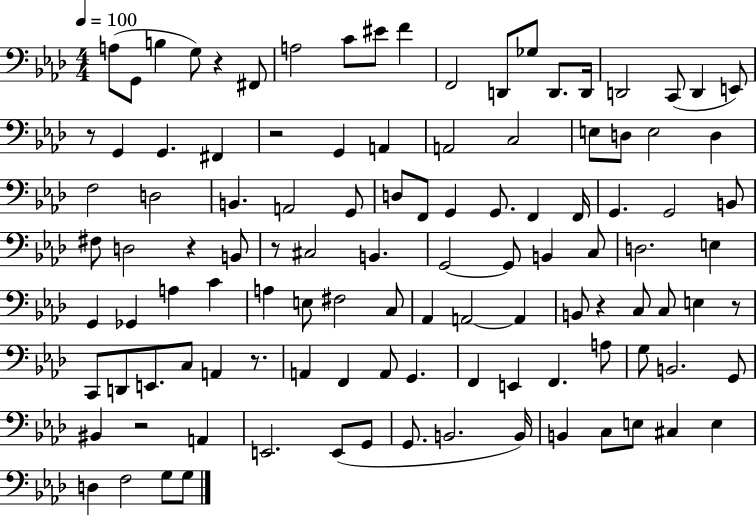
{
  \clef bass
  \numericTimeSignature
  \time 4/4
  \key aes \major
  \tempo 4 = 100
  a8( g,8 b4 g8) r4 fis,8 | a2 c'8 eis'8 f'4 | f,2 d,8 ges8 d,8. d,16 | d,2 c,8( d,4 e,8) | \break r8 g,4 g,4. fis,4 | r2 g,4 a,4 | a,2 c2 | e8 d8 e2 d4 | \break f2 d2 | b,4. a,2 g,8 | d8 f,8 g,4 g,8. f,4 f,16 | g,4. g,2 b,8 | \break fis8 d2 r4 b,8 | r8 cis2 b,4. | g,2~ g,8 b,4 c8 | d2. e4 | \break g,4 ges,4 a4 c'4 | a4 e8 fis2 c8 | aes,4 a,2~ a,4 | b,8 r4 c8 c8 e4 r8 | \break c,8 d,8 e,8. c8 a,4 r8. | a,4 f,4 a,8 g,4. | f,4 e,4 f,4. a8 | g8 b,2. g,8 | \break bis,4 r2 a,4 | e,2. e,8( g,8 | g,8. b,2. b,16) | b,4 c8 e8 cis4 e4 | \break d4 f2 g8 g8 | \bar "|."
}